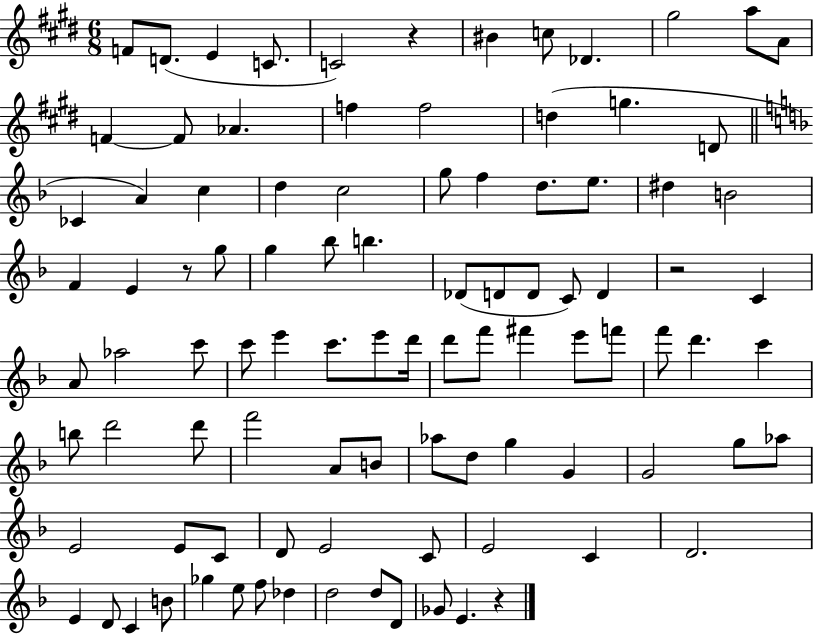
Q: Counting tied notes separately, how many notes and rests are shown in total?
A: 97